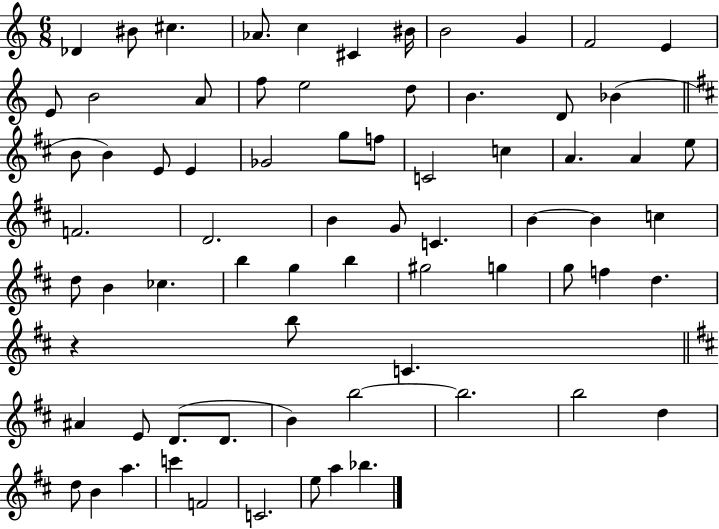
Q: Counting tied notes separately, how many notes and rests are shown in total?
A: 72